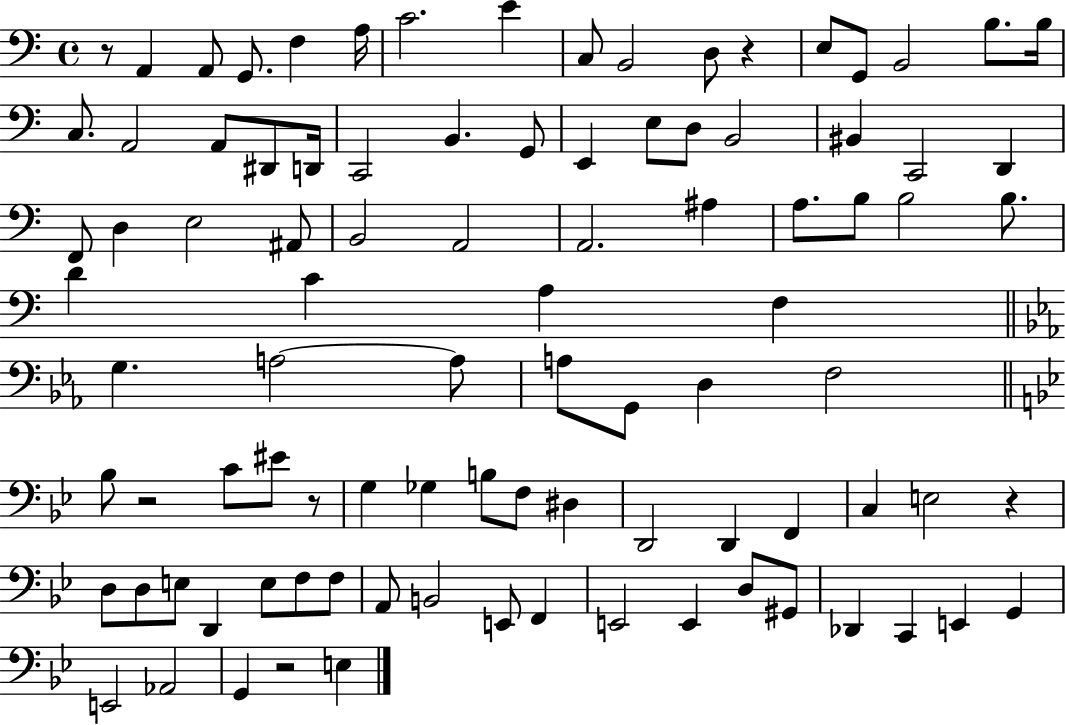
X:1
T:
M:C
L:1/8
K:C clef=bass
z A,,2 A,, G,,3/2 F,2 A,/2 | C6 E2 | C, B,,4 D, z2 | E, G,, B,,4 B,3/2 B,/2 |
C,3/2 A,,4 A,, ^D,, =D,,/2 | C,,4 B,,3 G,, | E,,2 E, D, B,,4 | ^B,,2 C,,4 D,,2 |
F,, D,2 E,4 ^A,, | B,,4 A,,4 | A,,6 ^A,2 | A,3/2 B, B,4 B,3/2 |
D2 C2 A,2 F,2 ||
K:Eb clef=bass
G,3 =A,4- =A, | =A, G,, D,2 F,4 ||
K:Gm clef=bass
B, z4 C ^E z | G,2 _G,2 =B, F, ^D,2 | D,,4 D,,2 F,,2 | C,2 =E,4 z2 |
D, D, =E, D,,2 =E, F, F, | A,, =B,,4 =E,, F,,2 | =E,,4 =E,,2 D, ^G,, | _D,,2 C,,2 =E,,2 G,,2 |
=E,,4 _A,,4 | G,,2 z4 =E,2 |]